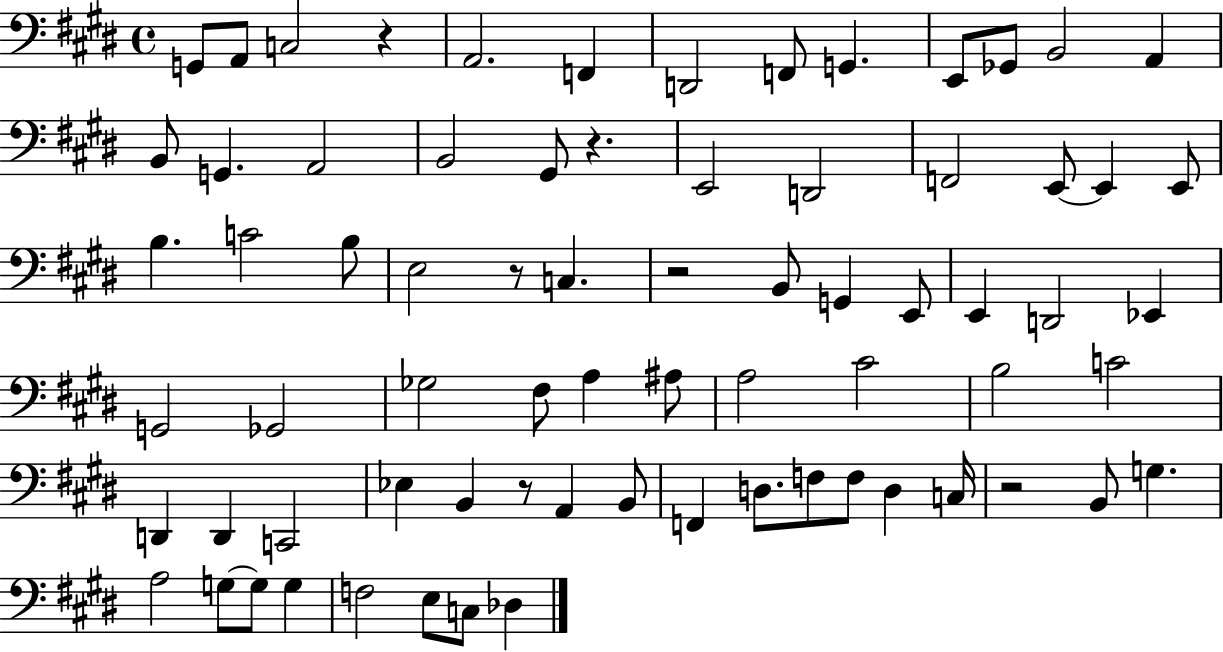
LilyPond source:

{
  \clef bass
  \time 4/4
  \defaultTimeSignature
  \key e \major
  g,8 a,8 c2 r4 | a,2. f,4 | d,2 f,8 g,4. | e,8 ges,8 b,2 a,4 | \break b,8 g,4. a,2 | b,2 gis,8 r4. | e,2 d,2 | f,2 e,8~ e,4 e,8 | \break b4. c'2 b8 | e2 r8 c4. | r2 b,8 g,4 e,8 | e,4 d,2 ees,4 | \break g,2 ges,2 | ges2 fis8 a4 ais8 | a2 cis'2 | b2 c'2 | \break d,4 d,4 c,2 | ees4 b,4 r8 a,4 b,8 | f,4 d8. f8 f8 d4 c16 | r2 b,8 g4. | \break a2 g8~ g8 g4 | f2 e8 c8 des4 | \bar "|."
}